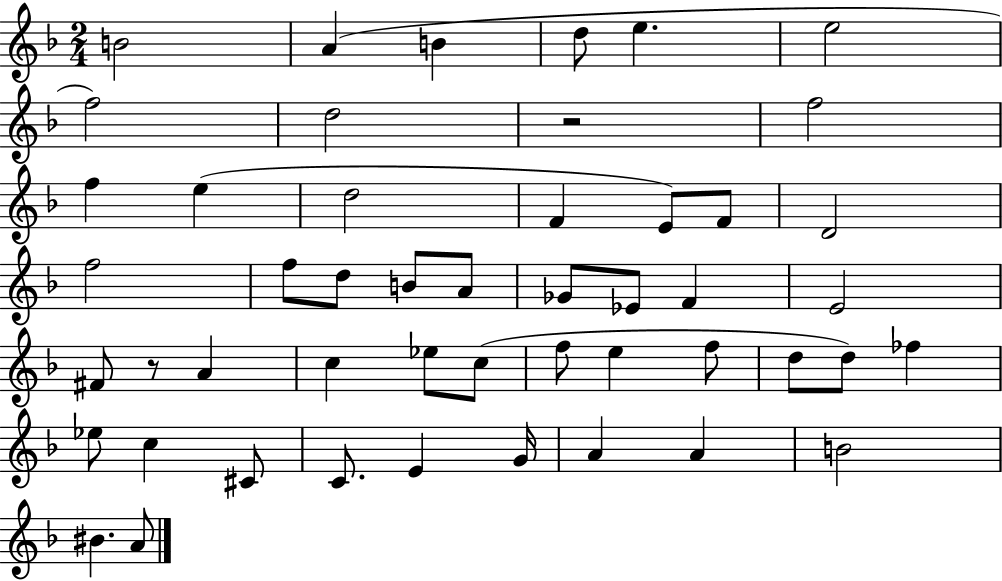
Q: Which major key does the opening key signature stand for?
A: F major